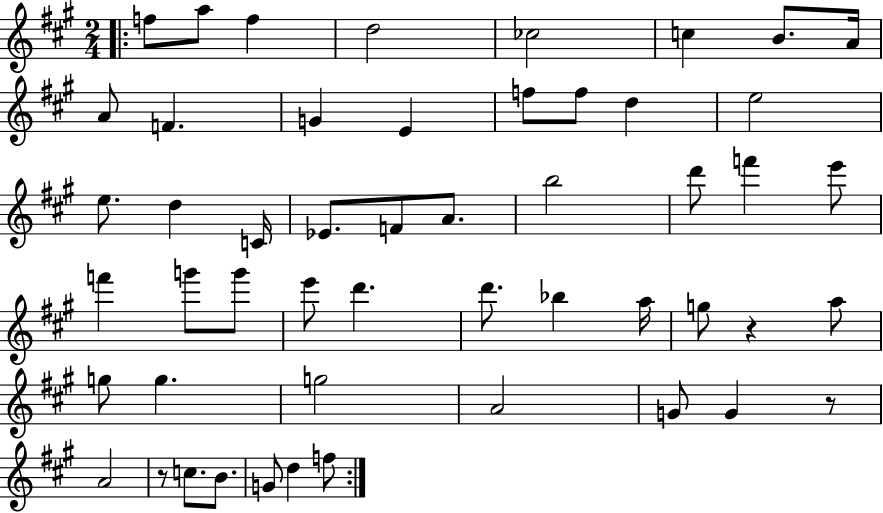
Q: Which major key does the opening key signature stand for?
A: A major